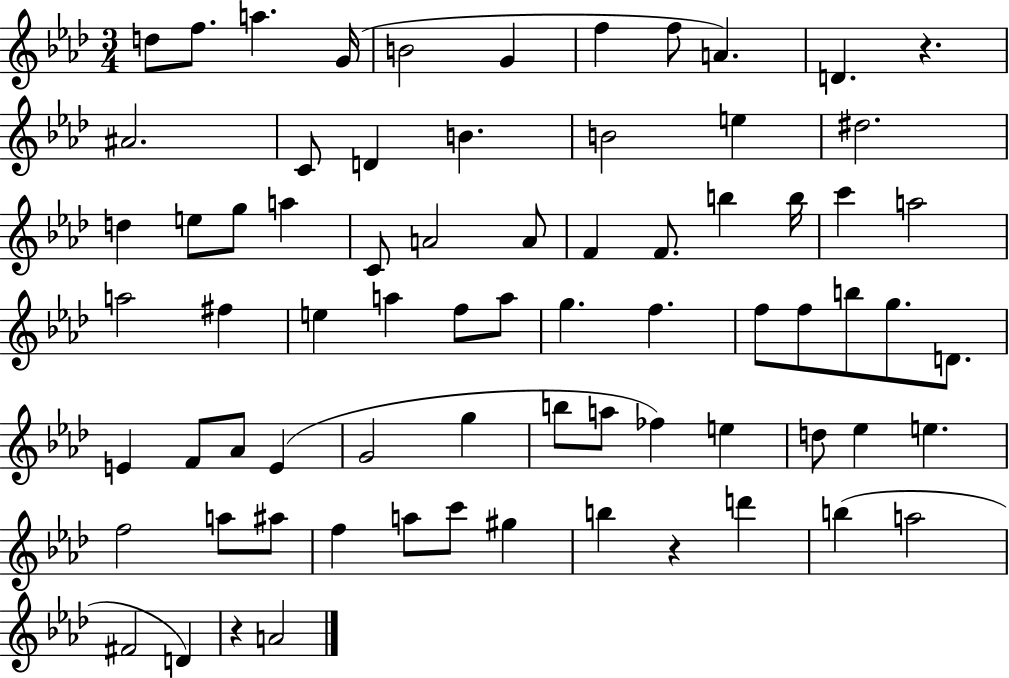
X:1
T:
M:3/4
L:1/8
K:Ab
=d f3/2 =a3 (G/2 | =B4 G2 | f2 f =A3) | =D3 z3 |
^A6 | C =D2 =B3 | =B4 =e2 | ^d6 |
=d2 =e g =a2 | C =A4 =A | F2 F3/2 =b2 =b/2 | c'2 =a4 |
=a4 ^f2 | =e2 =a2 f =a | g3 f3 | f f =b g3/2 =D3/2 |
=E2 F A (=E2 | G4 g2 | =b =a _f2) =e2 | =d e2 =e3 |
f4 =a ^a | f2 =a c' ^g2 | =b2 z2 =d'2 | (=b2 =a4 |
^F4 =D2) | z2 =A4 |]